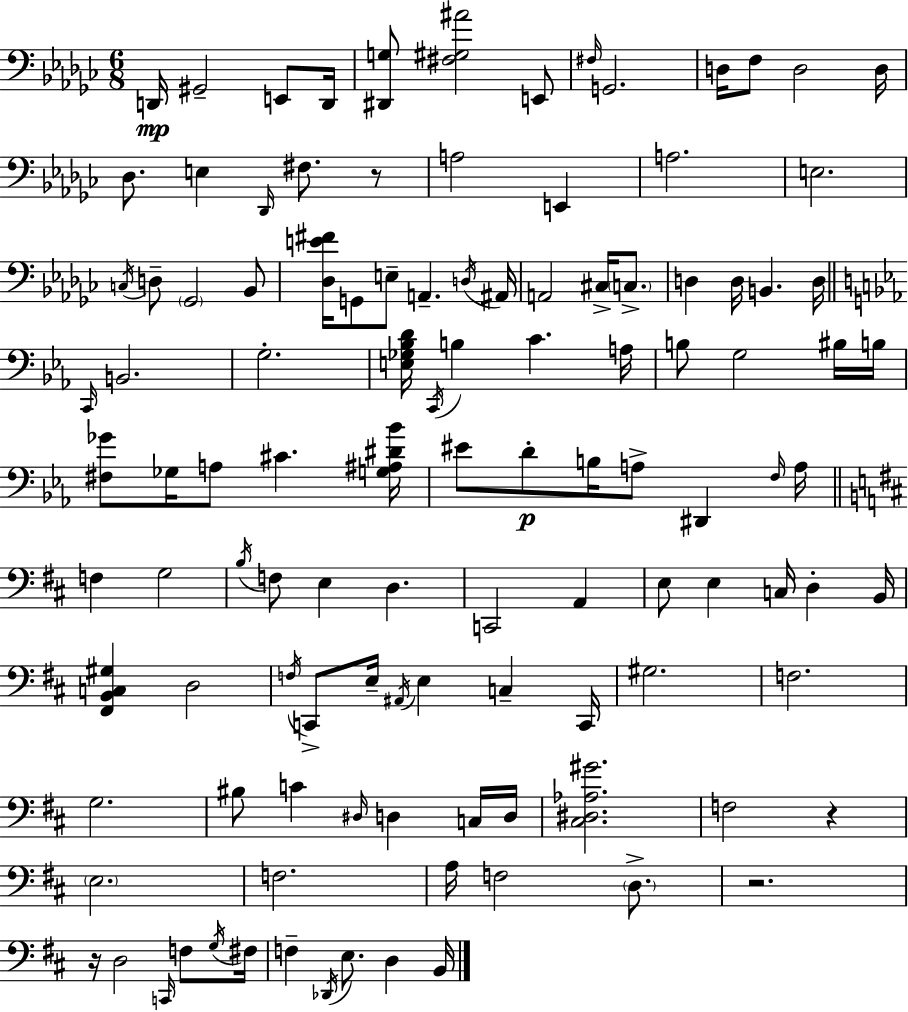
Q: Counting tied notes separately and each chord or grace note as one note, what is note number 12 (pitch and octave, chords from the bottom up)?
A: D3